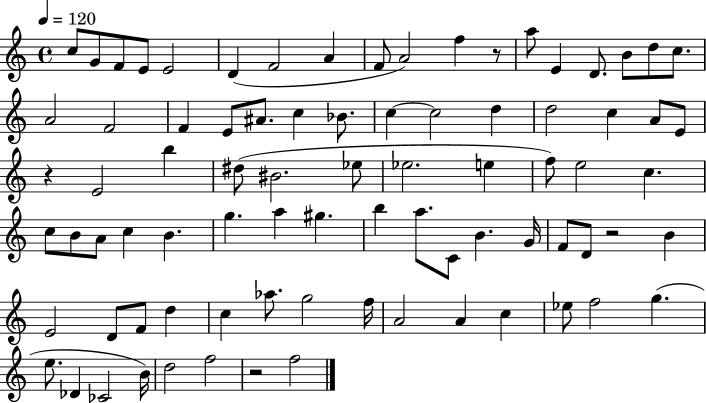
C5/e G4/e F4/e E4/e E4/h D4/q F4/h A4/q F4/e A4/h F5/q R/e A5/e E4/q D4/e. B4/e D5/e C5/e. A4/h F4/h F4/q E4/e A#4/e. C5/q Bb4/e. C5/q C5/h D5/q D5/h C5/q A4/e E4/e R/q E4/h B5/q D#5/e B#4/h. Eb5/e Eb5/h. E5/q F5/e E5/h C5/q. C5/e B4/e A4/e C5/q B4/q. G5/q. A5/q G#5/q. B5/q A5/e. C4/e B4/q. G4/s F4/e D4/e R/h B4/q E4/h D4/e F4/e D5/q C5/q Ab5/e. G5/h F5/s A4/h A4/q C5/q Eb5/e F5/h G5/q. E5/e. Db4/q Cb4/h B4/s D5/h F5/h R/h F5/h